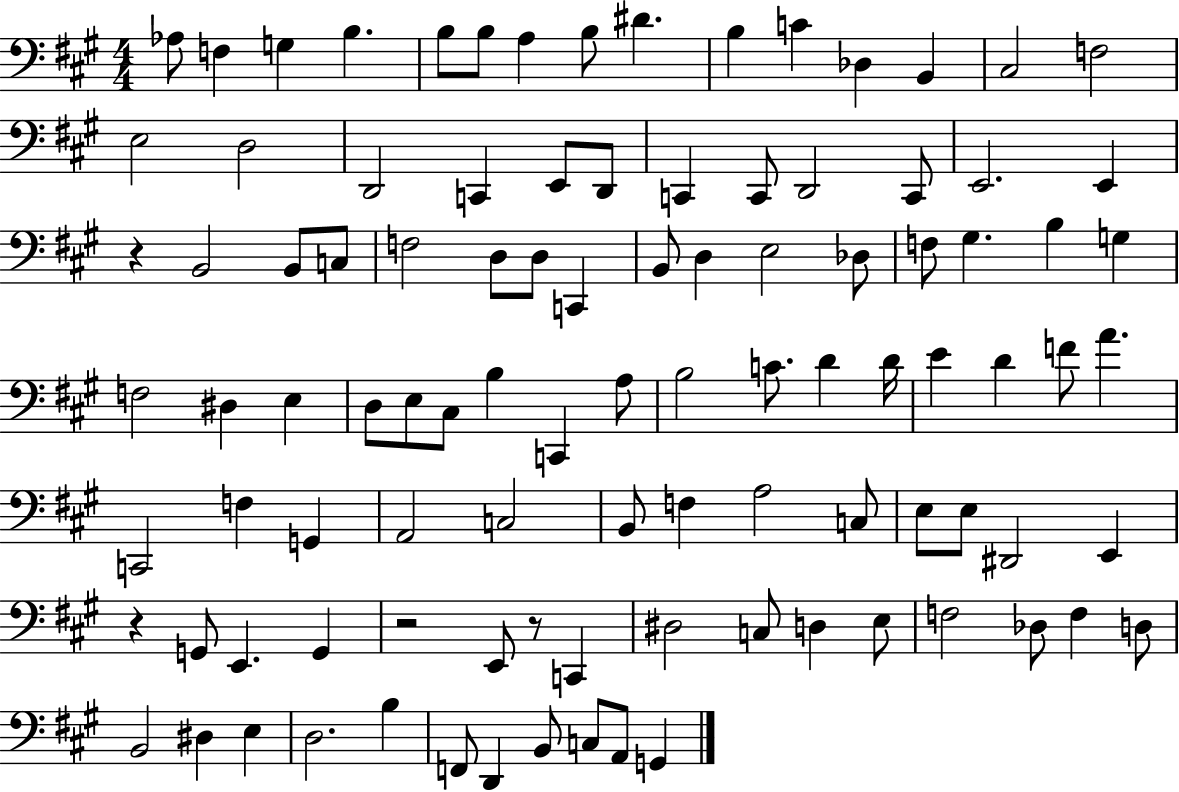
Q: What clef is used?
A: bass